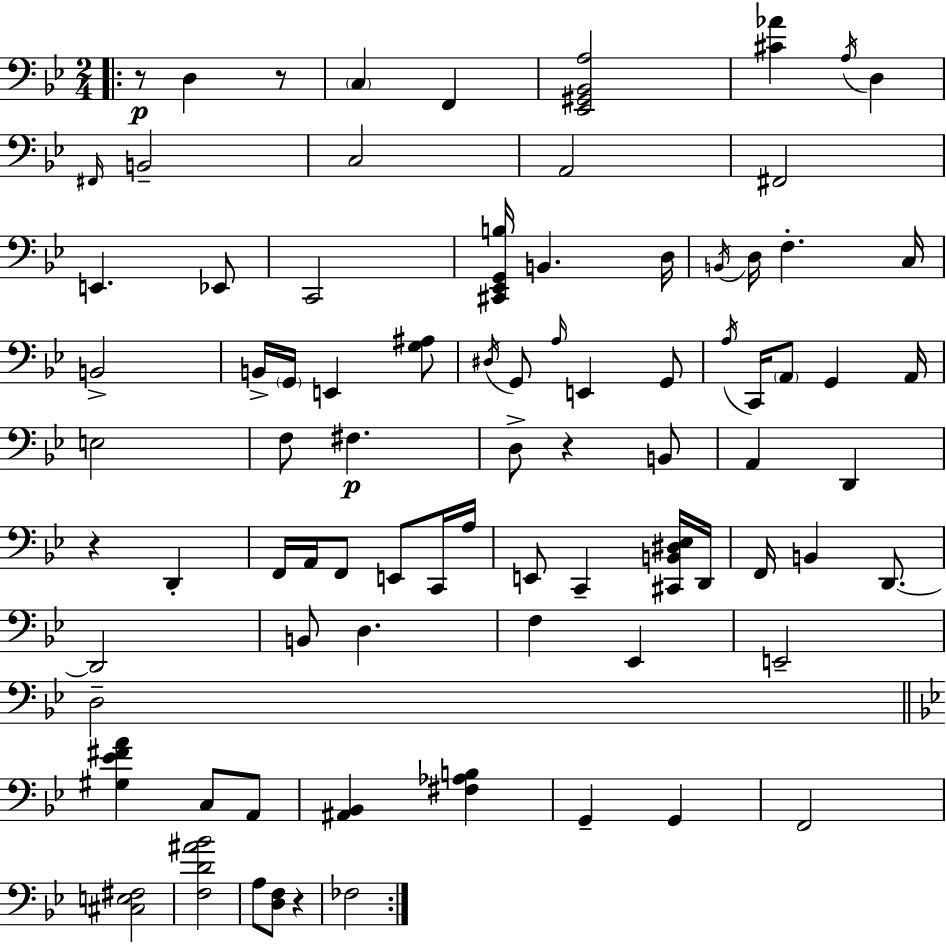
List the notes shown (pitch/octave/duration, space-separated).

R/e D3/q R/e C3/q F2/q [Eb2,G#2,Bb2,A3]/h [C#4,Ab4]/q {A3/s} D3/q {F#2/s} B2/h C3/h A2/h F#2/h E2/q. Eb2/e C2/h [C#2,Eb2,G2,B3]/s B2/q. D3/s {B2/s} D3/s F3/q. C3/s B2/h B2/s G2/s E2/q [G3,A#3]/e {D#3/s} G2/e {A3/s} E2/q G2/e {A3/s} C2/s A2/e G2/q A2/s E3/h F3/e F#3/q. D3/e R/q B2/e A2/q D2/q R/q D2/q F2/s A2/s F2/e E2/e C2/s A3/s E2/e C2/q [C#2,B2,D#3,Eb3]/s D2/s F2/s B2/q D2/e. D2/h B2/e D3/q. F3/q Eb2/q E2/h D3/h [G#3,Eb4,F#4,A4]/q C3/e A2/e [A#2,Bb2]/q [F#3,Ab3,B3]/q G2/q G2/q F2/h [C#3,E3,F#3]/h [F3,D4,A#4,Bb4]/h A3/e [D3,F3]/e R/q Fb3/h